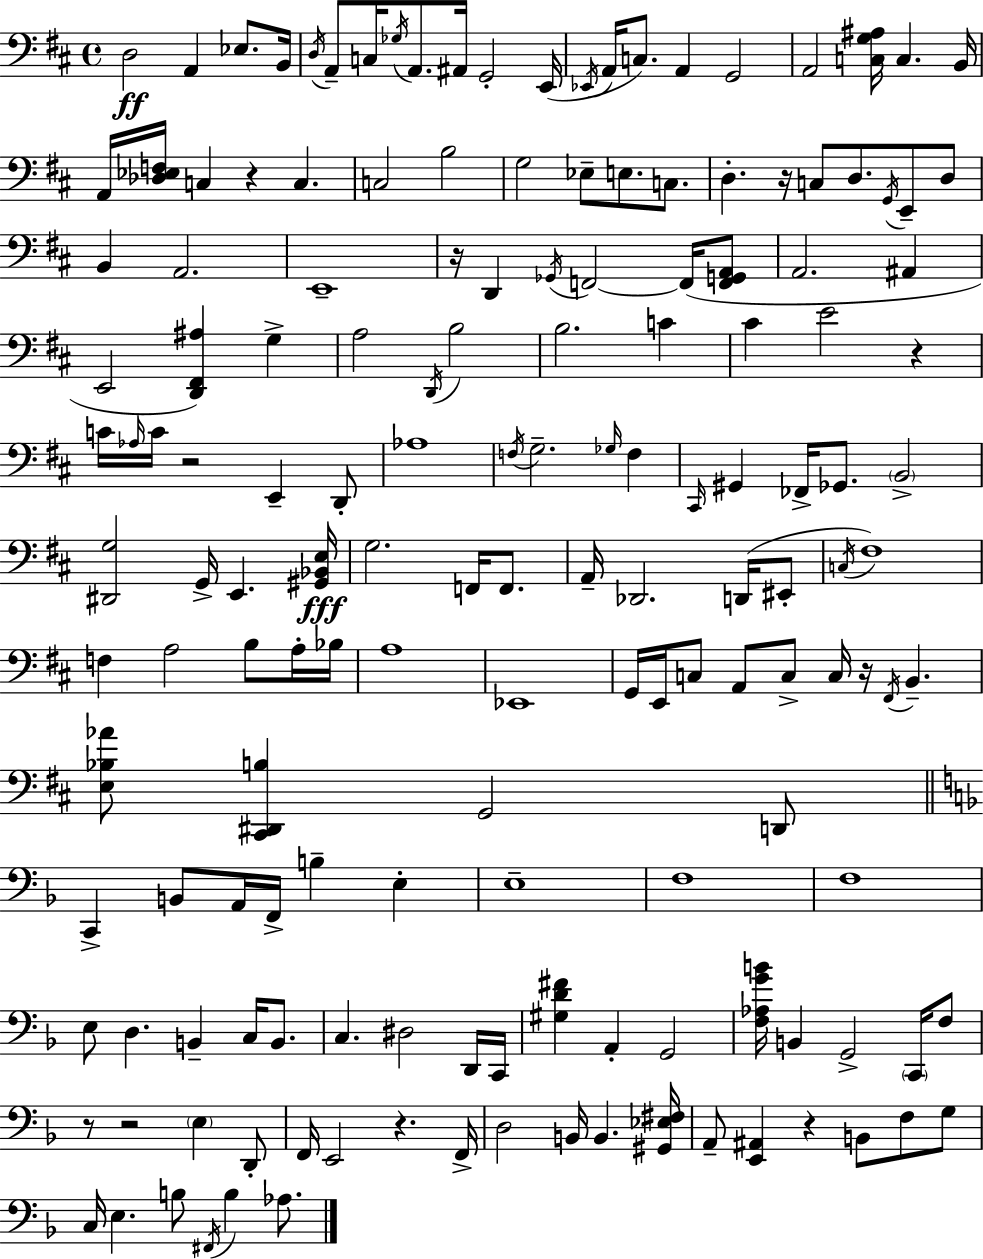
{
  \clef bass
  \time 4/4
  \defaultTimeSignature
  \key d \major
  d2\ff a,4 ees8. b,16 | \acciaccatura { d16 } a,8-- c16 \acciaccatura { ges16 } a,8. ais,16 g,2-. e,16( | \acciaccatura { ees,16 } a,16 c8.) a,4 g,2 | a,2 <c g ais>16 c4. b,16 | \break a,16 <des ees f>16 c4 r4 c4. | c2 b2 | g2 ees8-- e8. c8. | d4.-. r16 c8 d8. \acciaccatura { g,16 } e,8-- d8 | \break b,4 a,2. | e,1-- | r16 d,4 \acciaccatura { ges,16 } f,2~ f,16( <f, g, a,>8 | a,2. ais,4 | \break e,2 <d, fis, ais>4) g4-> | a2 \acciaccatura { d,16 } b2 | b2. c'4 | cis'4 e'2 r4 | \break c'16 \grace { aes16 } c'16 r2 e,4-- d,8-. | aes1 | \acciaccatura { f16 } g2.-- \grace { ges16 } f4 | \grace { cis,16 } gis,4 fes,16-> ges,8. \parenthesize b,2-> | \break <dis, g>2 g,16-> e,4. <gis, bes, e>16\fff | g2. f,16 f,8. | a,16-- des,2. d,16( eis,8-. | \acciaccatura { c16 } fis1) | \break f4 a2 b8 a16-. bes16 | a1 | ees,1 | g,16 e,16 c8 a,8 c8-> c16 r16 \acciaccatura { fis,16 } b,4.-- | \break <e bes aes'>8 <cis, dis, b>4 g,2 d,8 | \bar "||" \break \key f \major c,4-> b,8 a,16 f,16-> b4-- e4-. | e1-- | f1 | f1 | \break e8 d4. b,4-- c16 b,8. | c4. dis2 d,16 c,16 | <gis d' fis'>4 a,4-. g,2 | <f aes g' b'>16 b,4 g,2-> \parenthesize c,16 f8 | \break r8 r2 \parenthesize e4 d,8-. | f,16 e,2 r4. f,16-> | d2 b,16 b,4. <gis, ees fis>16 | a,8-- <e, ais,>4 r4 b,8 f8 g8 | \break c16 e4. b8 \acciaccatura { fis,16 } b4 aes8. | \bar "|."
}